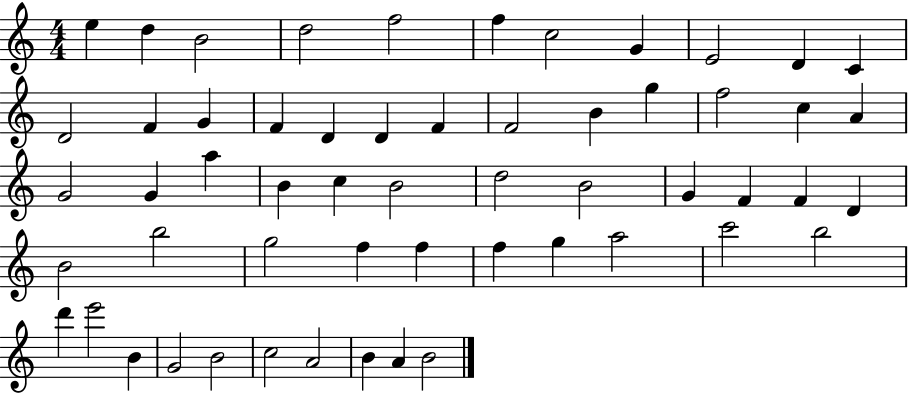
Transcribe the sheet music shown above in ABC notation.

X:1
T:
M:4/4
L:1/8
K:C
e2 d2 B4 | d4 f4 | f2 c4 G2 | E4 D2 C2 |
D4 F2 G2 | F2 D2 D2 F2 | F4 B2 g2 | f4 c2 A2 |
G4 G2 a2 | B2 c2 B4 | d4 B4 | G2 F2 F2 D2 |
B4 b4 | g4 f2 f2 | f2 g2 a4 | c'4 b4 |
d'2 e'4 B2 | G4 B4 | c4 A4 | B2 A2 B4 |]